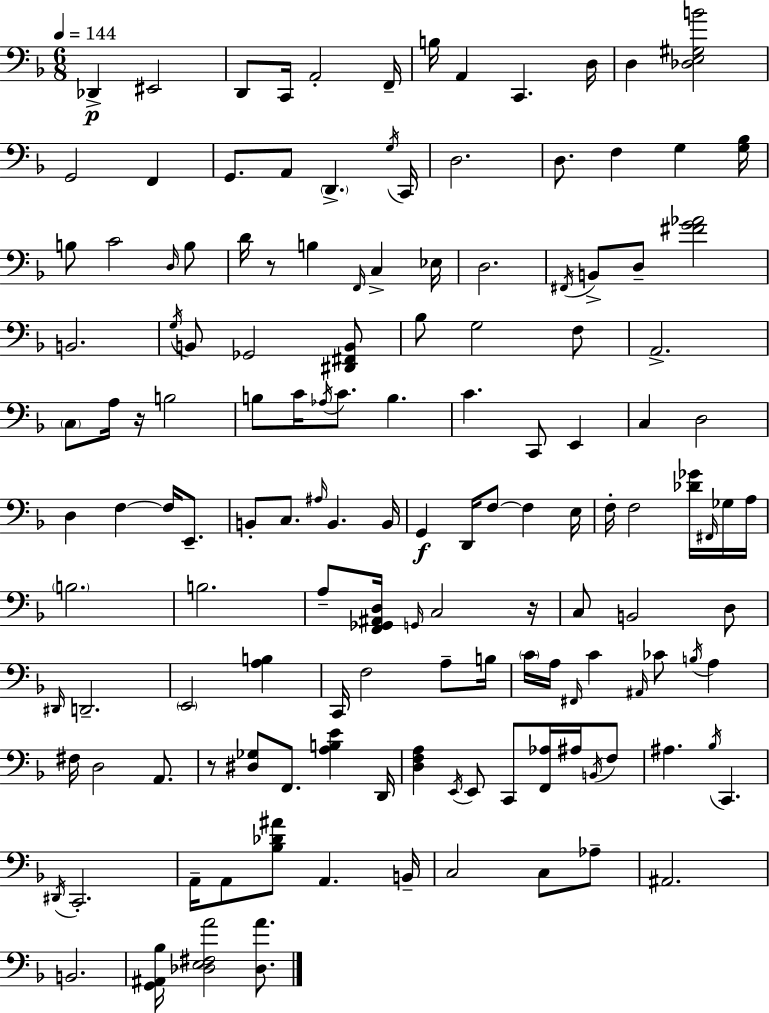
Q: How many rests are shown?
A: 4